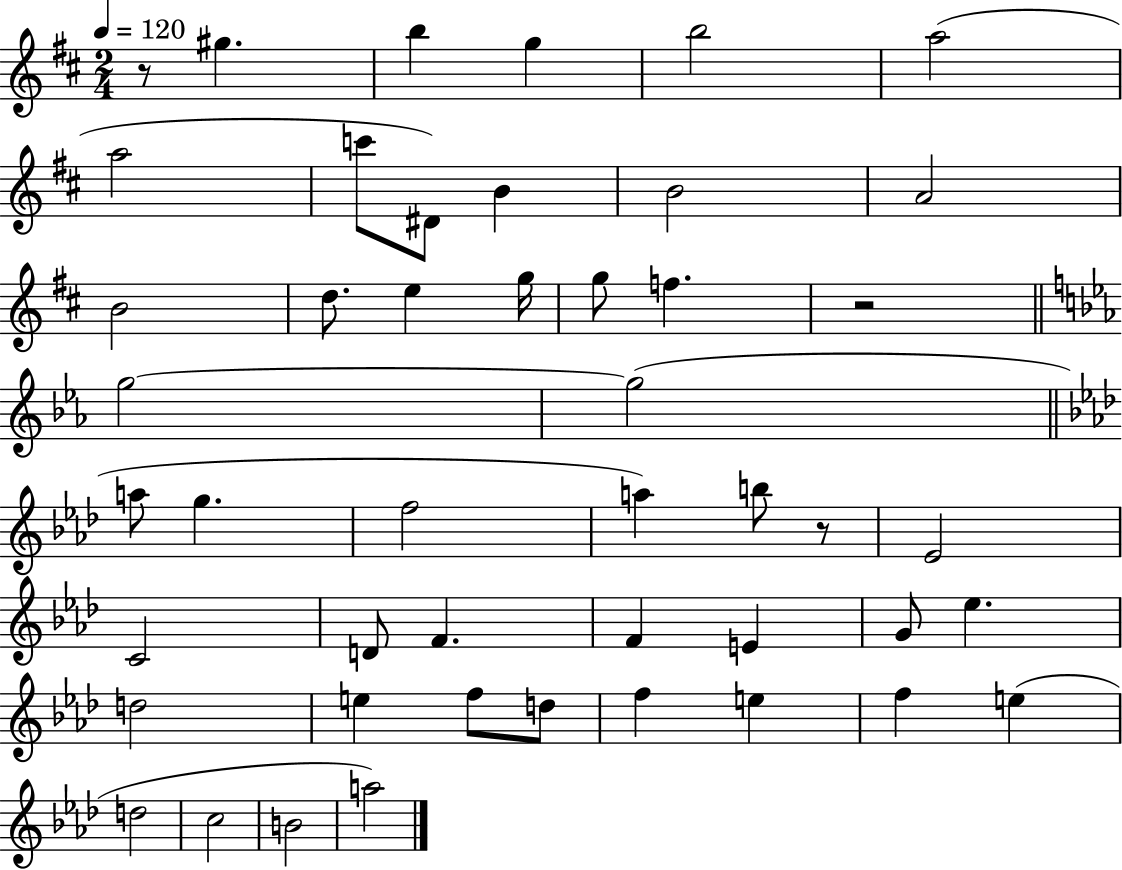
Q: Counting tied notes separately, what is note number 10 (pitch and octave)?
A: B4